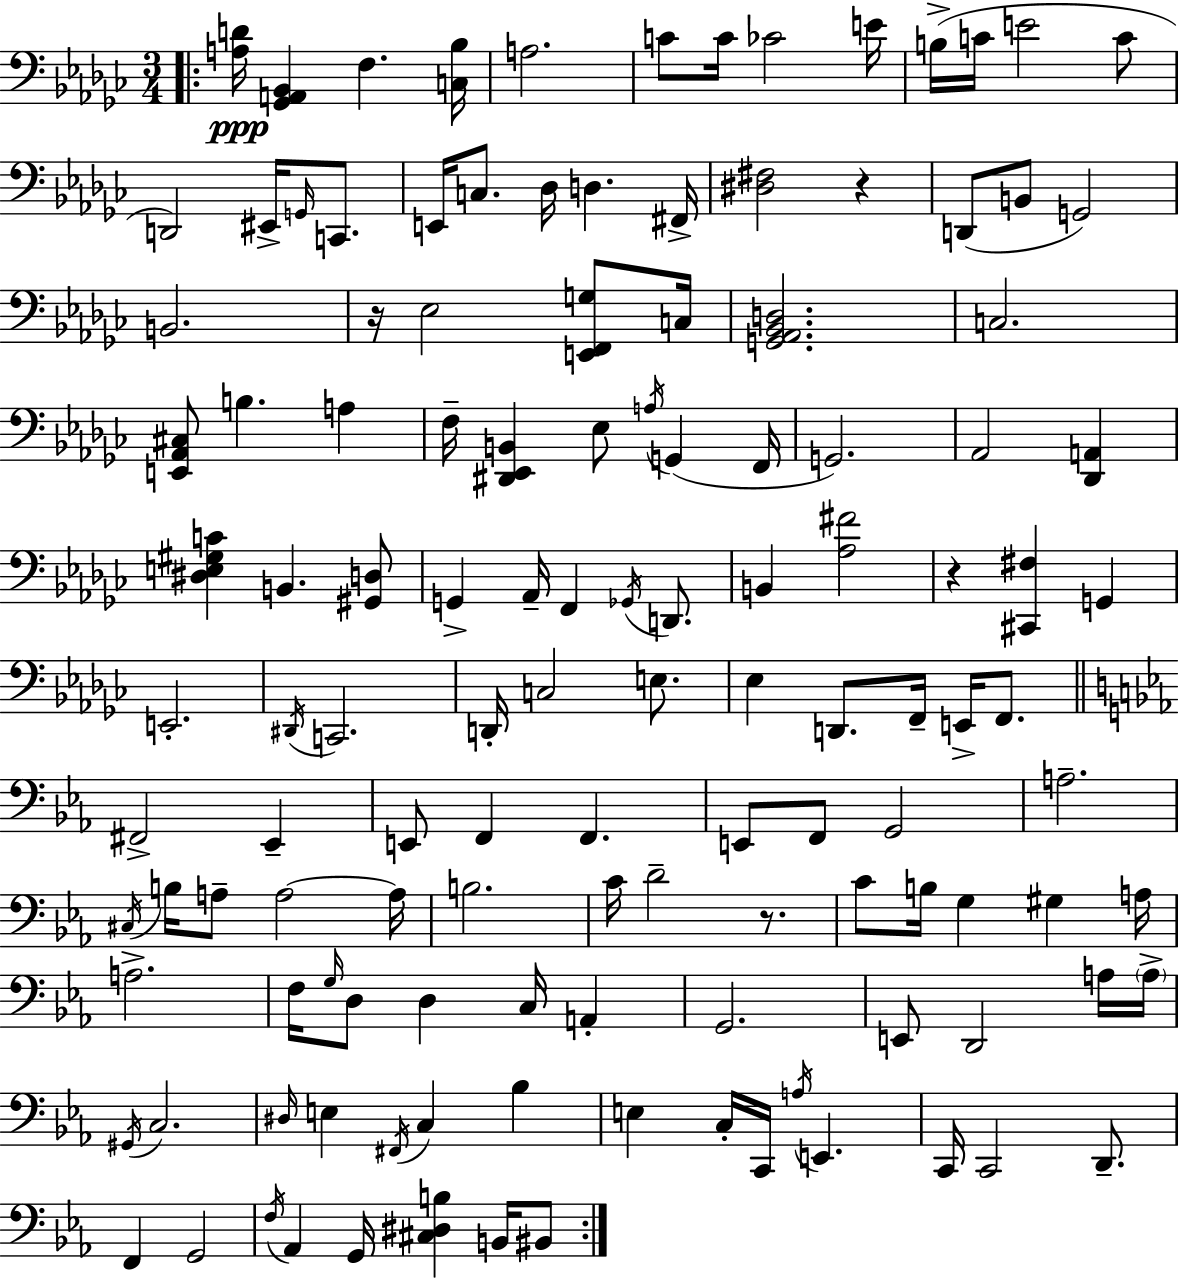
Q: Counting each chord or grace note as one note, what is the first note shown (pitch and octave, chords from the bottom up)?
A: [A3,D4]